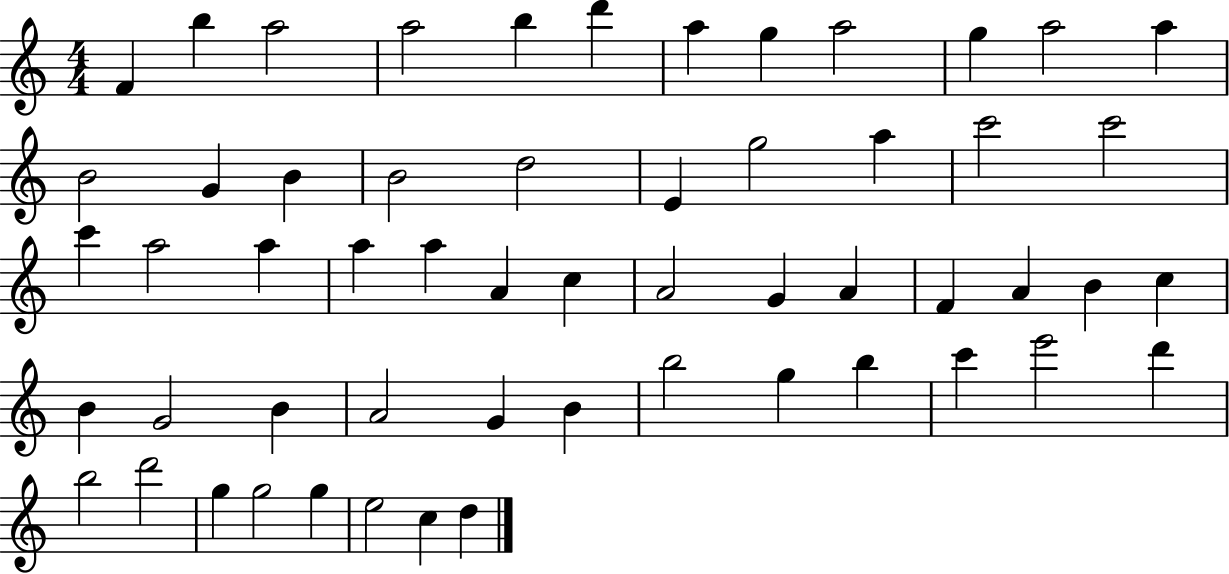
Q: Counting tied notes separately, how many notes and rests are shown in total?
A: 56